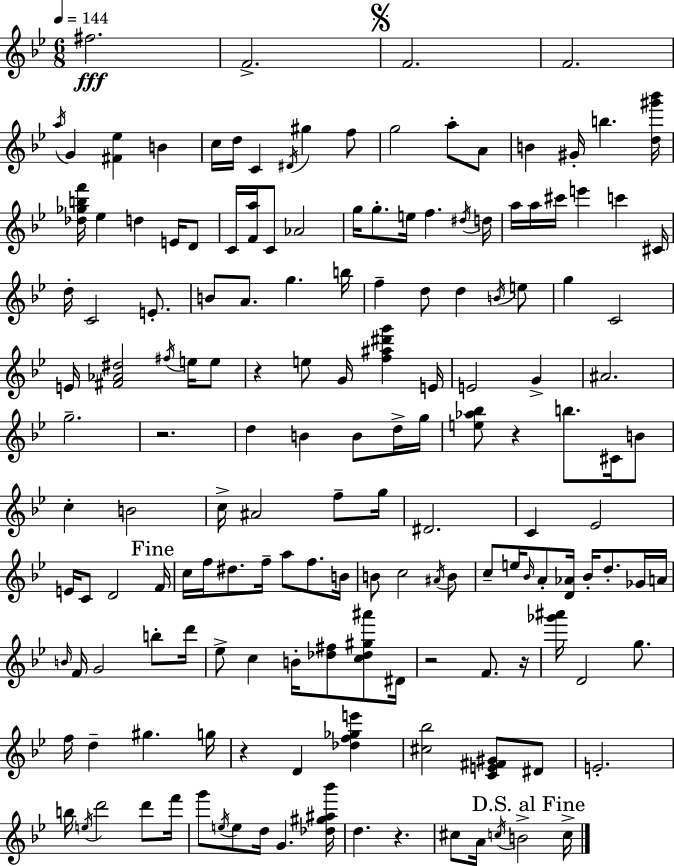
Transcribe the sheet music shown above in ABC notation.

X:1
T:
M:6/8
L:1/8
Q:1/4=144
K:Bb
!fff!^f6 | !accent!F6 !segno!| F6 | F6 |
{/a/2} G2 [^Fe]2 =B2 | c/2 d/2 C2 {/^D/2} ^g2 f | g4 .a A | =B2 .^G/2 =b3 [d^g'_b']/2 |
[_d_g=bf']/2 e2 =d2 =E/2 =D | C/2 [Fa]/2 C _A4 | g/2 .g3/2 =e/2 f3 {/^d/2} =d/2 | a/2 a/2 ^c'/2 =e'2 =c'2 ^C/2 |
.d/2 C4 .=E3/2 | =B A3/2 g3 =b/2 | !tenuto!f2 d d2 {/=B/2} =e | g2 C4 |
=E/2 [^F_A^d]4 {/^f/2} =e/2 =e | z2 =e G/2 [f^a^d'g']2 =E/2 | =E4 !accent!G2 | ^A6 |
!tenuto!g6 | z6 | d2 =B2 =B !accent!d/2 g/2 | [=e_ab] z2 =b3/2 ^C/2 =B |
.c2 =B4 | !accent!c/2 ^A4 !tenuto!f g/2 | ^D6 | C2 E4 |
=E/2 C D4 F/2 "^Fine"| c/2 f/2 ^d3/2 !tenuto!f/2 a f3/2 =B/2 | =B c4 {/^A/2} =B | !tenuto!c =e/2 {B/2} .A [D_A]/2 .B/2 .d3/2 _G/2 =A/2 |
{=B/2} F/2 G4 .=b d'/2 | !accent!e c2 .=B/2 [_d^f] [c_d^g^a'] ^D/2 | z4 F3/2 z/2 | [_g'^a']/2 D4 =g3/2 |
f/2 !tenuto!d2 ^g3 =g/2 | z2 D2 [_df_g=e']2 | [^cb]4 [=C=E^F^G] ^D | .=E6 |
=b/2 {/=e/2} d'4 d' f'/2 | g' {/=e/2} =e d/2 G3 [_d^g^ab']/2 | d3 z3 | ^c A/2 {/=c/2} !accent!=B4 !accent!=c/2 "^D.S. al Fine"|]